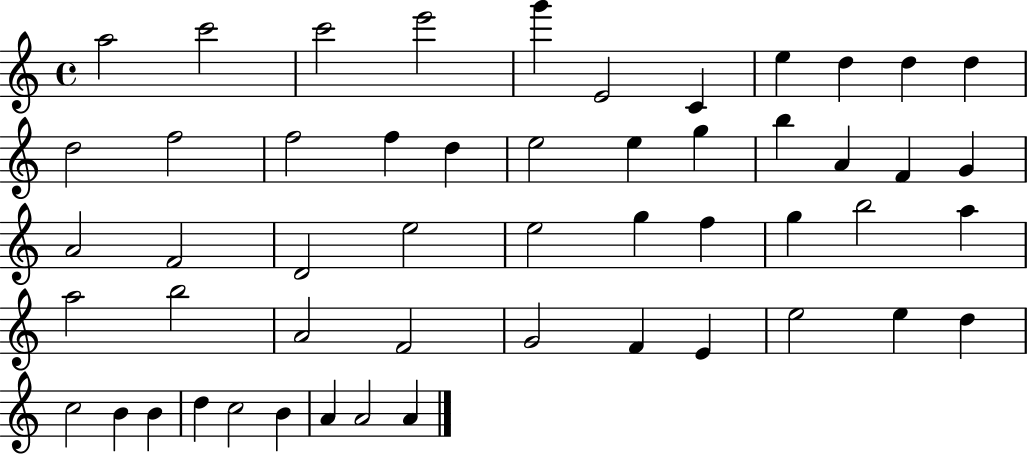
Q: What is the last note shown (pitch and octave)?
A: A4